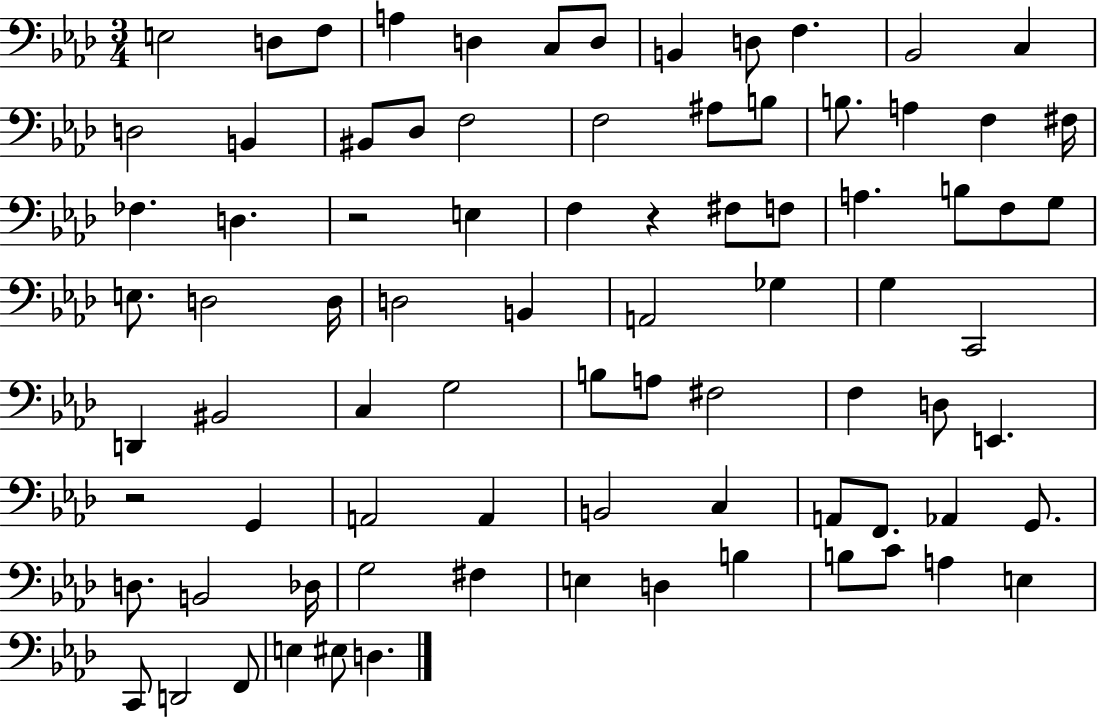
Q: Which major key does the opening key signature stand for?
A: Ab major